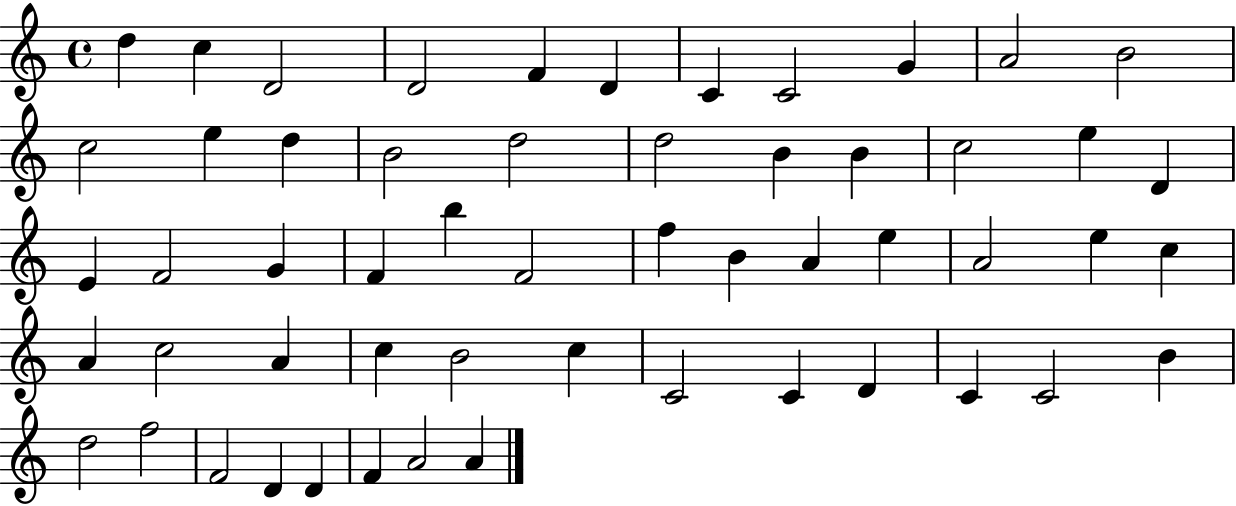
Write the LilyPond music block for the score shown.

{
  \clef treble
  \time 4/4
  \defaultTimeSignature
  \key c \major
  d''4 c''4 d'2 | d'2 f'4 d'4 | c'4 c'2 g'4 | a'2 b'2 | \break c''2 e''4 d''4 | b'2 d''2 | d''2 b'4 b'4 | c''2 e''4 d'4 | \break e'4 f'2 g'4 | f'4 b''4 f'2 | f''4 b'4 a'4 e''4 | a'2 e''4 c''4 | \break a'4 c''2 a'4 | c''4 b'2 c''4 | c'2 c'4 d'4 | c'4 c'2 b'4 | \break d''2 f''2 | f'2 d'4 d'4 | f'4 a'2 a'4 | \bar "|."
}